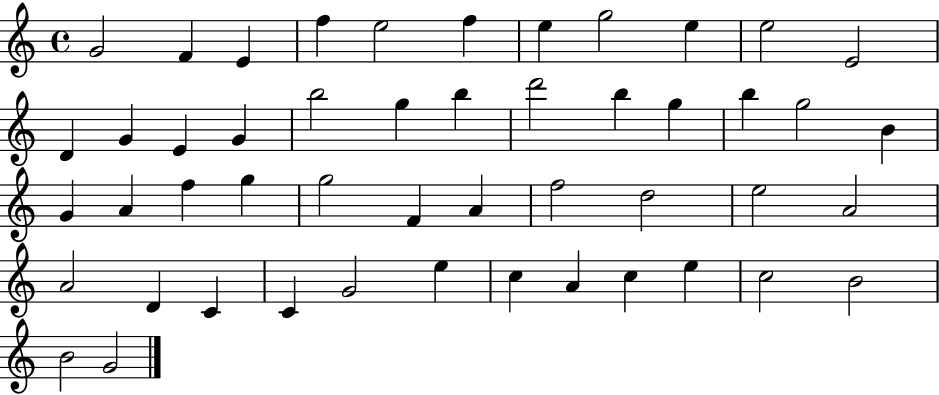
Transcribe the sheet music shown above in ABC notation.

X:1
T:
M:C
L:1/8
K:C
G4 F2 E2 | f2 e4 f2 | e2 g4 e2 | e4 E4 |
D2 G2 E2 G2 | b4 g2 b2 | d'4 b2 g2 | b2 g4 B2 |
G2 A2 f2 g2 | g4 F2 A2 | f4 d4 | e4 A4 |
A4 D2 C2 | C2 G4 e2 | c2 A2 c2 e2 | c4 B4 |
B4 G4 |]